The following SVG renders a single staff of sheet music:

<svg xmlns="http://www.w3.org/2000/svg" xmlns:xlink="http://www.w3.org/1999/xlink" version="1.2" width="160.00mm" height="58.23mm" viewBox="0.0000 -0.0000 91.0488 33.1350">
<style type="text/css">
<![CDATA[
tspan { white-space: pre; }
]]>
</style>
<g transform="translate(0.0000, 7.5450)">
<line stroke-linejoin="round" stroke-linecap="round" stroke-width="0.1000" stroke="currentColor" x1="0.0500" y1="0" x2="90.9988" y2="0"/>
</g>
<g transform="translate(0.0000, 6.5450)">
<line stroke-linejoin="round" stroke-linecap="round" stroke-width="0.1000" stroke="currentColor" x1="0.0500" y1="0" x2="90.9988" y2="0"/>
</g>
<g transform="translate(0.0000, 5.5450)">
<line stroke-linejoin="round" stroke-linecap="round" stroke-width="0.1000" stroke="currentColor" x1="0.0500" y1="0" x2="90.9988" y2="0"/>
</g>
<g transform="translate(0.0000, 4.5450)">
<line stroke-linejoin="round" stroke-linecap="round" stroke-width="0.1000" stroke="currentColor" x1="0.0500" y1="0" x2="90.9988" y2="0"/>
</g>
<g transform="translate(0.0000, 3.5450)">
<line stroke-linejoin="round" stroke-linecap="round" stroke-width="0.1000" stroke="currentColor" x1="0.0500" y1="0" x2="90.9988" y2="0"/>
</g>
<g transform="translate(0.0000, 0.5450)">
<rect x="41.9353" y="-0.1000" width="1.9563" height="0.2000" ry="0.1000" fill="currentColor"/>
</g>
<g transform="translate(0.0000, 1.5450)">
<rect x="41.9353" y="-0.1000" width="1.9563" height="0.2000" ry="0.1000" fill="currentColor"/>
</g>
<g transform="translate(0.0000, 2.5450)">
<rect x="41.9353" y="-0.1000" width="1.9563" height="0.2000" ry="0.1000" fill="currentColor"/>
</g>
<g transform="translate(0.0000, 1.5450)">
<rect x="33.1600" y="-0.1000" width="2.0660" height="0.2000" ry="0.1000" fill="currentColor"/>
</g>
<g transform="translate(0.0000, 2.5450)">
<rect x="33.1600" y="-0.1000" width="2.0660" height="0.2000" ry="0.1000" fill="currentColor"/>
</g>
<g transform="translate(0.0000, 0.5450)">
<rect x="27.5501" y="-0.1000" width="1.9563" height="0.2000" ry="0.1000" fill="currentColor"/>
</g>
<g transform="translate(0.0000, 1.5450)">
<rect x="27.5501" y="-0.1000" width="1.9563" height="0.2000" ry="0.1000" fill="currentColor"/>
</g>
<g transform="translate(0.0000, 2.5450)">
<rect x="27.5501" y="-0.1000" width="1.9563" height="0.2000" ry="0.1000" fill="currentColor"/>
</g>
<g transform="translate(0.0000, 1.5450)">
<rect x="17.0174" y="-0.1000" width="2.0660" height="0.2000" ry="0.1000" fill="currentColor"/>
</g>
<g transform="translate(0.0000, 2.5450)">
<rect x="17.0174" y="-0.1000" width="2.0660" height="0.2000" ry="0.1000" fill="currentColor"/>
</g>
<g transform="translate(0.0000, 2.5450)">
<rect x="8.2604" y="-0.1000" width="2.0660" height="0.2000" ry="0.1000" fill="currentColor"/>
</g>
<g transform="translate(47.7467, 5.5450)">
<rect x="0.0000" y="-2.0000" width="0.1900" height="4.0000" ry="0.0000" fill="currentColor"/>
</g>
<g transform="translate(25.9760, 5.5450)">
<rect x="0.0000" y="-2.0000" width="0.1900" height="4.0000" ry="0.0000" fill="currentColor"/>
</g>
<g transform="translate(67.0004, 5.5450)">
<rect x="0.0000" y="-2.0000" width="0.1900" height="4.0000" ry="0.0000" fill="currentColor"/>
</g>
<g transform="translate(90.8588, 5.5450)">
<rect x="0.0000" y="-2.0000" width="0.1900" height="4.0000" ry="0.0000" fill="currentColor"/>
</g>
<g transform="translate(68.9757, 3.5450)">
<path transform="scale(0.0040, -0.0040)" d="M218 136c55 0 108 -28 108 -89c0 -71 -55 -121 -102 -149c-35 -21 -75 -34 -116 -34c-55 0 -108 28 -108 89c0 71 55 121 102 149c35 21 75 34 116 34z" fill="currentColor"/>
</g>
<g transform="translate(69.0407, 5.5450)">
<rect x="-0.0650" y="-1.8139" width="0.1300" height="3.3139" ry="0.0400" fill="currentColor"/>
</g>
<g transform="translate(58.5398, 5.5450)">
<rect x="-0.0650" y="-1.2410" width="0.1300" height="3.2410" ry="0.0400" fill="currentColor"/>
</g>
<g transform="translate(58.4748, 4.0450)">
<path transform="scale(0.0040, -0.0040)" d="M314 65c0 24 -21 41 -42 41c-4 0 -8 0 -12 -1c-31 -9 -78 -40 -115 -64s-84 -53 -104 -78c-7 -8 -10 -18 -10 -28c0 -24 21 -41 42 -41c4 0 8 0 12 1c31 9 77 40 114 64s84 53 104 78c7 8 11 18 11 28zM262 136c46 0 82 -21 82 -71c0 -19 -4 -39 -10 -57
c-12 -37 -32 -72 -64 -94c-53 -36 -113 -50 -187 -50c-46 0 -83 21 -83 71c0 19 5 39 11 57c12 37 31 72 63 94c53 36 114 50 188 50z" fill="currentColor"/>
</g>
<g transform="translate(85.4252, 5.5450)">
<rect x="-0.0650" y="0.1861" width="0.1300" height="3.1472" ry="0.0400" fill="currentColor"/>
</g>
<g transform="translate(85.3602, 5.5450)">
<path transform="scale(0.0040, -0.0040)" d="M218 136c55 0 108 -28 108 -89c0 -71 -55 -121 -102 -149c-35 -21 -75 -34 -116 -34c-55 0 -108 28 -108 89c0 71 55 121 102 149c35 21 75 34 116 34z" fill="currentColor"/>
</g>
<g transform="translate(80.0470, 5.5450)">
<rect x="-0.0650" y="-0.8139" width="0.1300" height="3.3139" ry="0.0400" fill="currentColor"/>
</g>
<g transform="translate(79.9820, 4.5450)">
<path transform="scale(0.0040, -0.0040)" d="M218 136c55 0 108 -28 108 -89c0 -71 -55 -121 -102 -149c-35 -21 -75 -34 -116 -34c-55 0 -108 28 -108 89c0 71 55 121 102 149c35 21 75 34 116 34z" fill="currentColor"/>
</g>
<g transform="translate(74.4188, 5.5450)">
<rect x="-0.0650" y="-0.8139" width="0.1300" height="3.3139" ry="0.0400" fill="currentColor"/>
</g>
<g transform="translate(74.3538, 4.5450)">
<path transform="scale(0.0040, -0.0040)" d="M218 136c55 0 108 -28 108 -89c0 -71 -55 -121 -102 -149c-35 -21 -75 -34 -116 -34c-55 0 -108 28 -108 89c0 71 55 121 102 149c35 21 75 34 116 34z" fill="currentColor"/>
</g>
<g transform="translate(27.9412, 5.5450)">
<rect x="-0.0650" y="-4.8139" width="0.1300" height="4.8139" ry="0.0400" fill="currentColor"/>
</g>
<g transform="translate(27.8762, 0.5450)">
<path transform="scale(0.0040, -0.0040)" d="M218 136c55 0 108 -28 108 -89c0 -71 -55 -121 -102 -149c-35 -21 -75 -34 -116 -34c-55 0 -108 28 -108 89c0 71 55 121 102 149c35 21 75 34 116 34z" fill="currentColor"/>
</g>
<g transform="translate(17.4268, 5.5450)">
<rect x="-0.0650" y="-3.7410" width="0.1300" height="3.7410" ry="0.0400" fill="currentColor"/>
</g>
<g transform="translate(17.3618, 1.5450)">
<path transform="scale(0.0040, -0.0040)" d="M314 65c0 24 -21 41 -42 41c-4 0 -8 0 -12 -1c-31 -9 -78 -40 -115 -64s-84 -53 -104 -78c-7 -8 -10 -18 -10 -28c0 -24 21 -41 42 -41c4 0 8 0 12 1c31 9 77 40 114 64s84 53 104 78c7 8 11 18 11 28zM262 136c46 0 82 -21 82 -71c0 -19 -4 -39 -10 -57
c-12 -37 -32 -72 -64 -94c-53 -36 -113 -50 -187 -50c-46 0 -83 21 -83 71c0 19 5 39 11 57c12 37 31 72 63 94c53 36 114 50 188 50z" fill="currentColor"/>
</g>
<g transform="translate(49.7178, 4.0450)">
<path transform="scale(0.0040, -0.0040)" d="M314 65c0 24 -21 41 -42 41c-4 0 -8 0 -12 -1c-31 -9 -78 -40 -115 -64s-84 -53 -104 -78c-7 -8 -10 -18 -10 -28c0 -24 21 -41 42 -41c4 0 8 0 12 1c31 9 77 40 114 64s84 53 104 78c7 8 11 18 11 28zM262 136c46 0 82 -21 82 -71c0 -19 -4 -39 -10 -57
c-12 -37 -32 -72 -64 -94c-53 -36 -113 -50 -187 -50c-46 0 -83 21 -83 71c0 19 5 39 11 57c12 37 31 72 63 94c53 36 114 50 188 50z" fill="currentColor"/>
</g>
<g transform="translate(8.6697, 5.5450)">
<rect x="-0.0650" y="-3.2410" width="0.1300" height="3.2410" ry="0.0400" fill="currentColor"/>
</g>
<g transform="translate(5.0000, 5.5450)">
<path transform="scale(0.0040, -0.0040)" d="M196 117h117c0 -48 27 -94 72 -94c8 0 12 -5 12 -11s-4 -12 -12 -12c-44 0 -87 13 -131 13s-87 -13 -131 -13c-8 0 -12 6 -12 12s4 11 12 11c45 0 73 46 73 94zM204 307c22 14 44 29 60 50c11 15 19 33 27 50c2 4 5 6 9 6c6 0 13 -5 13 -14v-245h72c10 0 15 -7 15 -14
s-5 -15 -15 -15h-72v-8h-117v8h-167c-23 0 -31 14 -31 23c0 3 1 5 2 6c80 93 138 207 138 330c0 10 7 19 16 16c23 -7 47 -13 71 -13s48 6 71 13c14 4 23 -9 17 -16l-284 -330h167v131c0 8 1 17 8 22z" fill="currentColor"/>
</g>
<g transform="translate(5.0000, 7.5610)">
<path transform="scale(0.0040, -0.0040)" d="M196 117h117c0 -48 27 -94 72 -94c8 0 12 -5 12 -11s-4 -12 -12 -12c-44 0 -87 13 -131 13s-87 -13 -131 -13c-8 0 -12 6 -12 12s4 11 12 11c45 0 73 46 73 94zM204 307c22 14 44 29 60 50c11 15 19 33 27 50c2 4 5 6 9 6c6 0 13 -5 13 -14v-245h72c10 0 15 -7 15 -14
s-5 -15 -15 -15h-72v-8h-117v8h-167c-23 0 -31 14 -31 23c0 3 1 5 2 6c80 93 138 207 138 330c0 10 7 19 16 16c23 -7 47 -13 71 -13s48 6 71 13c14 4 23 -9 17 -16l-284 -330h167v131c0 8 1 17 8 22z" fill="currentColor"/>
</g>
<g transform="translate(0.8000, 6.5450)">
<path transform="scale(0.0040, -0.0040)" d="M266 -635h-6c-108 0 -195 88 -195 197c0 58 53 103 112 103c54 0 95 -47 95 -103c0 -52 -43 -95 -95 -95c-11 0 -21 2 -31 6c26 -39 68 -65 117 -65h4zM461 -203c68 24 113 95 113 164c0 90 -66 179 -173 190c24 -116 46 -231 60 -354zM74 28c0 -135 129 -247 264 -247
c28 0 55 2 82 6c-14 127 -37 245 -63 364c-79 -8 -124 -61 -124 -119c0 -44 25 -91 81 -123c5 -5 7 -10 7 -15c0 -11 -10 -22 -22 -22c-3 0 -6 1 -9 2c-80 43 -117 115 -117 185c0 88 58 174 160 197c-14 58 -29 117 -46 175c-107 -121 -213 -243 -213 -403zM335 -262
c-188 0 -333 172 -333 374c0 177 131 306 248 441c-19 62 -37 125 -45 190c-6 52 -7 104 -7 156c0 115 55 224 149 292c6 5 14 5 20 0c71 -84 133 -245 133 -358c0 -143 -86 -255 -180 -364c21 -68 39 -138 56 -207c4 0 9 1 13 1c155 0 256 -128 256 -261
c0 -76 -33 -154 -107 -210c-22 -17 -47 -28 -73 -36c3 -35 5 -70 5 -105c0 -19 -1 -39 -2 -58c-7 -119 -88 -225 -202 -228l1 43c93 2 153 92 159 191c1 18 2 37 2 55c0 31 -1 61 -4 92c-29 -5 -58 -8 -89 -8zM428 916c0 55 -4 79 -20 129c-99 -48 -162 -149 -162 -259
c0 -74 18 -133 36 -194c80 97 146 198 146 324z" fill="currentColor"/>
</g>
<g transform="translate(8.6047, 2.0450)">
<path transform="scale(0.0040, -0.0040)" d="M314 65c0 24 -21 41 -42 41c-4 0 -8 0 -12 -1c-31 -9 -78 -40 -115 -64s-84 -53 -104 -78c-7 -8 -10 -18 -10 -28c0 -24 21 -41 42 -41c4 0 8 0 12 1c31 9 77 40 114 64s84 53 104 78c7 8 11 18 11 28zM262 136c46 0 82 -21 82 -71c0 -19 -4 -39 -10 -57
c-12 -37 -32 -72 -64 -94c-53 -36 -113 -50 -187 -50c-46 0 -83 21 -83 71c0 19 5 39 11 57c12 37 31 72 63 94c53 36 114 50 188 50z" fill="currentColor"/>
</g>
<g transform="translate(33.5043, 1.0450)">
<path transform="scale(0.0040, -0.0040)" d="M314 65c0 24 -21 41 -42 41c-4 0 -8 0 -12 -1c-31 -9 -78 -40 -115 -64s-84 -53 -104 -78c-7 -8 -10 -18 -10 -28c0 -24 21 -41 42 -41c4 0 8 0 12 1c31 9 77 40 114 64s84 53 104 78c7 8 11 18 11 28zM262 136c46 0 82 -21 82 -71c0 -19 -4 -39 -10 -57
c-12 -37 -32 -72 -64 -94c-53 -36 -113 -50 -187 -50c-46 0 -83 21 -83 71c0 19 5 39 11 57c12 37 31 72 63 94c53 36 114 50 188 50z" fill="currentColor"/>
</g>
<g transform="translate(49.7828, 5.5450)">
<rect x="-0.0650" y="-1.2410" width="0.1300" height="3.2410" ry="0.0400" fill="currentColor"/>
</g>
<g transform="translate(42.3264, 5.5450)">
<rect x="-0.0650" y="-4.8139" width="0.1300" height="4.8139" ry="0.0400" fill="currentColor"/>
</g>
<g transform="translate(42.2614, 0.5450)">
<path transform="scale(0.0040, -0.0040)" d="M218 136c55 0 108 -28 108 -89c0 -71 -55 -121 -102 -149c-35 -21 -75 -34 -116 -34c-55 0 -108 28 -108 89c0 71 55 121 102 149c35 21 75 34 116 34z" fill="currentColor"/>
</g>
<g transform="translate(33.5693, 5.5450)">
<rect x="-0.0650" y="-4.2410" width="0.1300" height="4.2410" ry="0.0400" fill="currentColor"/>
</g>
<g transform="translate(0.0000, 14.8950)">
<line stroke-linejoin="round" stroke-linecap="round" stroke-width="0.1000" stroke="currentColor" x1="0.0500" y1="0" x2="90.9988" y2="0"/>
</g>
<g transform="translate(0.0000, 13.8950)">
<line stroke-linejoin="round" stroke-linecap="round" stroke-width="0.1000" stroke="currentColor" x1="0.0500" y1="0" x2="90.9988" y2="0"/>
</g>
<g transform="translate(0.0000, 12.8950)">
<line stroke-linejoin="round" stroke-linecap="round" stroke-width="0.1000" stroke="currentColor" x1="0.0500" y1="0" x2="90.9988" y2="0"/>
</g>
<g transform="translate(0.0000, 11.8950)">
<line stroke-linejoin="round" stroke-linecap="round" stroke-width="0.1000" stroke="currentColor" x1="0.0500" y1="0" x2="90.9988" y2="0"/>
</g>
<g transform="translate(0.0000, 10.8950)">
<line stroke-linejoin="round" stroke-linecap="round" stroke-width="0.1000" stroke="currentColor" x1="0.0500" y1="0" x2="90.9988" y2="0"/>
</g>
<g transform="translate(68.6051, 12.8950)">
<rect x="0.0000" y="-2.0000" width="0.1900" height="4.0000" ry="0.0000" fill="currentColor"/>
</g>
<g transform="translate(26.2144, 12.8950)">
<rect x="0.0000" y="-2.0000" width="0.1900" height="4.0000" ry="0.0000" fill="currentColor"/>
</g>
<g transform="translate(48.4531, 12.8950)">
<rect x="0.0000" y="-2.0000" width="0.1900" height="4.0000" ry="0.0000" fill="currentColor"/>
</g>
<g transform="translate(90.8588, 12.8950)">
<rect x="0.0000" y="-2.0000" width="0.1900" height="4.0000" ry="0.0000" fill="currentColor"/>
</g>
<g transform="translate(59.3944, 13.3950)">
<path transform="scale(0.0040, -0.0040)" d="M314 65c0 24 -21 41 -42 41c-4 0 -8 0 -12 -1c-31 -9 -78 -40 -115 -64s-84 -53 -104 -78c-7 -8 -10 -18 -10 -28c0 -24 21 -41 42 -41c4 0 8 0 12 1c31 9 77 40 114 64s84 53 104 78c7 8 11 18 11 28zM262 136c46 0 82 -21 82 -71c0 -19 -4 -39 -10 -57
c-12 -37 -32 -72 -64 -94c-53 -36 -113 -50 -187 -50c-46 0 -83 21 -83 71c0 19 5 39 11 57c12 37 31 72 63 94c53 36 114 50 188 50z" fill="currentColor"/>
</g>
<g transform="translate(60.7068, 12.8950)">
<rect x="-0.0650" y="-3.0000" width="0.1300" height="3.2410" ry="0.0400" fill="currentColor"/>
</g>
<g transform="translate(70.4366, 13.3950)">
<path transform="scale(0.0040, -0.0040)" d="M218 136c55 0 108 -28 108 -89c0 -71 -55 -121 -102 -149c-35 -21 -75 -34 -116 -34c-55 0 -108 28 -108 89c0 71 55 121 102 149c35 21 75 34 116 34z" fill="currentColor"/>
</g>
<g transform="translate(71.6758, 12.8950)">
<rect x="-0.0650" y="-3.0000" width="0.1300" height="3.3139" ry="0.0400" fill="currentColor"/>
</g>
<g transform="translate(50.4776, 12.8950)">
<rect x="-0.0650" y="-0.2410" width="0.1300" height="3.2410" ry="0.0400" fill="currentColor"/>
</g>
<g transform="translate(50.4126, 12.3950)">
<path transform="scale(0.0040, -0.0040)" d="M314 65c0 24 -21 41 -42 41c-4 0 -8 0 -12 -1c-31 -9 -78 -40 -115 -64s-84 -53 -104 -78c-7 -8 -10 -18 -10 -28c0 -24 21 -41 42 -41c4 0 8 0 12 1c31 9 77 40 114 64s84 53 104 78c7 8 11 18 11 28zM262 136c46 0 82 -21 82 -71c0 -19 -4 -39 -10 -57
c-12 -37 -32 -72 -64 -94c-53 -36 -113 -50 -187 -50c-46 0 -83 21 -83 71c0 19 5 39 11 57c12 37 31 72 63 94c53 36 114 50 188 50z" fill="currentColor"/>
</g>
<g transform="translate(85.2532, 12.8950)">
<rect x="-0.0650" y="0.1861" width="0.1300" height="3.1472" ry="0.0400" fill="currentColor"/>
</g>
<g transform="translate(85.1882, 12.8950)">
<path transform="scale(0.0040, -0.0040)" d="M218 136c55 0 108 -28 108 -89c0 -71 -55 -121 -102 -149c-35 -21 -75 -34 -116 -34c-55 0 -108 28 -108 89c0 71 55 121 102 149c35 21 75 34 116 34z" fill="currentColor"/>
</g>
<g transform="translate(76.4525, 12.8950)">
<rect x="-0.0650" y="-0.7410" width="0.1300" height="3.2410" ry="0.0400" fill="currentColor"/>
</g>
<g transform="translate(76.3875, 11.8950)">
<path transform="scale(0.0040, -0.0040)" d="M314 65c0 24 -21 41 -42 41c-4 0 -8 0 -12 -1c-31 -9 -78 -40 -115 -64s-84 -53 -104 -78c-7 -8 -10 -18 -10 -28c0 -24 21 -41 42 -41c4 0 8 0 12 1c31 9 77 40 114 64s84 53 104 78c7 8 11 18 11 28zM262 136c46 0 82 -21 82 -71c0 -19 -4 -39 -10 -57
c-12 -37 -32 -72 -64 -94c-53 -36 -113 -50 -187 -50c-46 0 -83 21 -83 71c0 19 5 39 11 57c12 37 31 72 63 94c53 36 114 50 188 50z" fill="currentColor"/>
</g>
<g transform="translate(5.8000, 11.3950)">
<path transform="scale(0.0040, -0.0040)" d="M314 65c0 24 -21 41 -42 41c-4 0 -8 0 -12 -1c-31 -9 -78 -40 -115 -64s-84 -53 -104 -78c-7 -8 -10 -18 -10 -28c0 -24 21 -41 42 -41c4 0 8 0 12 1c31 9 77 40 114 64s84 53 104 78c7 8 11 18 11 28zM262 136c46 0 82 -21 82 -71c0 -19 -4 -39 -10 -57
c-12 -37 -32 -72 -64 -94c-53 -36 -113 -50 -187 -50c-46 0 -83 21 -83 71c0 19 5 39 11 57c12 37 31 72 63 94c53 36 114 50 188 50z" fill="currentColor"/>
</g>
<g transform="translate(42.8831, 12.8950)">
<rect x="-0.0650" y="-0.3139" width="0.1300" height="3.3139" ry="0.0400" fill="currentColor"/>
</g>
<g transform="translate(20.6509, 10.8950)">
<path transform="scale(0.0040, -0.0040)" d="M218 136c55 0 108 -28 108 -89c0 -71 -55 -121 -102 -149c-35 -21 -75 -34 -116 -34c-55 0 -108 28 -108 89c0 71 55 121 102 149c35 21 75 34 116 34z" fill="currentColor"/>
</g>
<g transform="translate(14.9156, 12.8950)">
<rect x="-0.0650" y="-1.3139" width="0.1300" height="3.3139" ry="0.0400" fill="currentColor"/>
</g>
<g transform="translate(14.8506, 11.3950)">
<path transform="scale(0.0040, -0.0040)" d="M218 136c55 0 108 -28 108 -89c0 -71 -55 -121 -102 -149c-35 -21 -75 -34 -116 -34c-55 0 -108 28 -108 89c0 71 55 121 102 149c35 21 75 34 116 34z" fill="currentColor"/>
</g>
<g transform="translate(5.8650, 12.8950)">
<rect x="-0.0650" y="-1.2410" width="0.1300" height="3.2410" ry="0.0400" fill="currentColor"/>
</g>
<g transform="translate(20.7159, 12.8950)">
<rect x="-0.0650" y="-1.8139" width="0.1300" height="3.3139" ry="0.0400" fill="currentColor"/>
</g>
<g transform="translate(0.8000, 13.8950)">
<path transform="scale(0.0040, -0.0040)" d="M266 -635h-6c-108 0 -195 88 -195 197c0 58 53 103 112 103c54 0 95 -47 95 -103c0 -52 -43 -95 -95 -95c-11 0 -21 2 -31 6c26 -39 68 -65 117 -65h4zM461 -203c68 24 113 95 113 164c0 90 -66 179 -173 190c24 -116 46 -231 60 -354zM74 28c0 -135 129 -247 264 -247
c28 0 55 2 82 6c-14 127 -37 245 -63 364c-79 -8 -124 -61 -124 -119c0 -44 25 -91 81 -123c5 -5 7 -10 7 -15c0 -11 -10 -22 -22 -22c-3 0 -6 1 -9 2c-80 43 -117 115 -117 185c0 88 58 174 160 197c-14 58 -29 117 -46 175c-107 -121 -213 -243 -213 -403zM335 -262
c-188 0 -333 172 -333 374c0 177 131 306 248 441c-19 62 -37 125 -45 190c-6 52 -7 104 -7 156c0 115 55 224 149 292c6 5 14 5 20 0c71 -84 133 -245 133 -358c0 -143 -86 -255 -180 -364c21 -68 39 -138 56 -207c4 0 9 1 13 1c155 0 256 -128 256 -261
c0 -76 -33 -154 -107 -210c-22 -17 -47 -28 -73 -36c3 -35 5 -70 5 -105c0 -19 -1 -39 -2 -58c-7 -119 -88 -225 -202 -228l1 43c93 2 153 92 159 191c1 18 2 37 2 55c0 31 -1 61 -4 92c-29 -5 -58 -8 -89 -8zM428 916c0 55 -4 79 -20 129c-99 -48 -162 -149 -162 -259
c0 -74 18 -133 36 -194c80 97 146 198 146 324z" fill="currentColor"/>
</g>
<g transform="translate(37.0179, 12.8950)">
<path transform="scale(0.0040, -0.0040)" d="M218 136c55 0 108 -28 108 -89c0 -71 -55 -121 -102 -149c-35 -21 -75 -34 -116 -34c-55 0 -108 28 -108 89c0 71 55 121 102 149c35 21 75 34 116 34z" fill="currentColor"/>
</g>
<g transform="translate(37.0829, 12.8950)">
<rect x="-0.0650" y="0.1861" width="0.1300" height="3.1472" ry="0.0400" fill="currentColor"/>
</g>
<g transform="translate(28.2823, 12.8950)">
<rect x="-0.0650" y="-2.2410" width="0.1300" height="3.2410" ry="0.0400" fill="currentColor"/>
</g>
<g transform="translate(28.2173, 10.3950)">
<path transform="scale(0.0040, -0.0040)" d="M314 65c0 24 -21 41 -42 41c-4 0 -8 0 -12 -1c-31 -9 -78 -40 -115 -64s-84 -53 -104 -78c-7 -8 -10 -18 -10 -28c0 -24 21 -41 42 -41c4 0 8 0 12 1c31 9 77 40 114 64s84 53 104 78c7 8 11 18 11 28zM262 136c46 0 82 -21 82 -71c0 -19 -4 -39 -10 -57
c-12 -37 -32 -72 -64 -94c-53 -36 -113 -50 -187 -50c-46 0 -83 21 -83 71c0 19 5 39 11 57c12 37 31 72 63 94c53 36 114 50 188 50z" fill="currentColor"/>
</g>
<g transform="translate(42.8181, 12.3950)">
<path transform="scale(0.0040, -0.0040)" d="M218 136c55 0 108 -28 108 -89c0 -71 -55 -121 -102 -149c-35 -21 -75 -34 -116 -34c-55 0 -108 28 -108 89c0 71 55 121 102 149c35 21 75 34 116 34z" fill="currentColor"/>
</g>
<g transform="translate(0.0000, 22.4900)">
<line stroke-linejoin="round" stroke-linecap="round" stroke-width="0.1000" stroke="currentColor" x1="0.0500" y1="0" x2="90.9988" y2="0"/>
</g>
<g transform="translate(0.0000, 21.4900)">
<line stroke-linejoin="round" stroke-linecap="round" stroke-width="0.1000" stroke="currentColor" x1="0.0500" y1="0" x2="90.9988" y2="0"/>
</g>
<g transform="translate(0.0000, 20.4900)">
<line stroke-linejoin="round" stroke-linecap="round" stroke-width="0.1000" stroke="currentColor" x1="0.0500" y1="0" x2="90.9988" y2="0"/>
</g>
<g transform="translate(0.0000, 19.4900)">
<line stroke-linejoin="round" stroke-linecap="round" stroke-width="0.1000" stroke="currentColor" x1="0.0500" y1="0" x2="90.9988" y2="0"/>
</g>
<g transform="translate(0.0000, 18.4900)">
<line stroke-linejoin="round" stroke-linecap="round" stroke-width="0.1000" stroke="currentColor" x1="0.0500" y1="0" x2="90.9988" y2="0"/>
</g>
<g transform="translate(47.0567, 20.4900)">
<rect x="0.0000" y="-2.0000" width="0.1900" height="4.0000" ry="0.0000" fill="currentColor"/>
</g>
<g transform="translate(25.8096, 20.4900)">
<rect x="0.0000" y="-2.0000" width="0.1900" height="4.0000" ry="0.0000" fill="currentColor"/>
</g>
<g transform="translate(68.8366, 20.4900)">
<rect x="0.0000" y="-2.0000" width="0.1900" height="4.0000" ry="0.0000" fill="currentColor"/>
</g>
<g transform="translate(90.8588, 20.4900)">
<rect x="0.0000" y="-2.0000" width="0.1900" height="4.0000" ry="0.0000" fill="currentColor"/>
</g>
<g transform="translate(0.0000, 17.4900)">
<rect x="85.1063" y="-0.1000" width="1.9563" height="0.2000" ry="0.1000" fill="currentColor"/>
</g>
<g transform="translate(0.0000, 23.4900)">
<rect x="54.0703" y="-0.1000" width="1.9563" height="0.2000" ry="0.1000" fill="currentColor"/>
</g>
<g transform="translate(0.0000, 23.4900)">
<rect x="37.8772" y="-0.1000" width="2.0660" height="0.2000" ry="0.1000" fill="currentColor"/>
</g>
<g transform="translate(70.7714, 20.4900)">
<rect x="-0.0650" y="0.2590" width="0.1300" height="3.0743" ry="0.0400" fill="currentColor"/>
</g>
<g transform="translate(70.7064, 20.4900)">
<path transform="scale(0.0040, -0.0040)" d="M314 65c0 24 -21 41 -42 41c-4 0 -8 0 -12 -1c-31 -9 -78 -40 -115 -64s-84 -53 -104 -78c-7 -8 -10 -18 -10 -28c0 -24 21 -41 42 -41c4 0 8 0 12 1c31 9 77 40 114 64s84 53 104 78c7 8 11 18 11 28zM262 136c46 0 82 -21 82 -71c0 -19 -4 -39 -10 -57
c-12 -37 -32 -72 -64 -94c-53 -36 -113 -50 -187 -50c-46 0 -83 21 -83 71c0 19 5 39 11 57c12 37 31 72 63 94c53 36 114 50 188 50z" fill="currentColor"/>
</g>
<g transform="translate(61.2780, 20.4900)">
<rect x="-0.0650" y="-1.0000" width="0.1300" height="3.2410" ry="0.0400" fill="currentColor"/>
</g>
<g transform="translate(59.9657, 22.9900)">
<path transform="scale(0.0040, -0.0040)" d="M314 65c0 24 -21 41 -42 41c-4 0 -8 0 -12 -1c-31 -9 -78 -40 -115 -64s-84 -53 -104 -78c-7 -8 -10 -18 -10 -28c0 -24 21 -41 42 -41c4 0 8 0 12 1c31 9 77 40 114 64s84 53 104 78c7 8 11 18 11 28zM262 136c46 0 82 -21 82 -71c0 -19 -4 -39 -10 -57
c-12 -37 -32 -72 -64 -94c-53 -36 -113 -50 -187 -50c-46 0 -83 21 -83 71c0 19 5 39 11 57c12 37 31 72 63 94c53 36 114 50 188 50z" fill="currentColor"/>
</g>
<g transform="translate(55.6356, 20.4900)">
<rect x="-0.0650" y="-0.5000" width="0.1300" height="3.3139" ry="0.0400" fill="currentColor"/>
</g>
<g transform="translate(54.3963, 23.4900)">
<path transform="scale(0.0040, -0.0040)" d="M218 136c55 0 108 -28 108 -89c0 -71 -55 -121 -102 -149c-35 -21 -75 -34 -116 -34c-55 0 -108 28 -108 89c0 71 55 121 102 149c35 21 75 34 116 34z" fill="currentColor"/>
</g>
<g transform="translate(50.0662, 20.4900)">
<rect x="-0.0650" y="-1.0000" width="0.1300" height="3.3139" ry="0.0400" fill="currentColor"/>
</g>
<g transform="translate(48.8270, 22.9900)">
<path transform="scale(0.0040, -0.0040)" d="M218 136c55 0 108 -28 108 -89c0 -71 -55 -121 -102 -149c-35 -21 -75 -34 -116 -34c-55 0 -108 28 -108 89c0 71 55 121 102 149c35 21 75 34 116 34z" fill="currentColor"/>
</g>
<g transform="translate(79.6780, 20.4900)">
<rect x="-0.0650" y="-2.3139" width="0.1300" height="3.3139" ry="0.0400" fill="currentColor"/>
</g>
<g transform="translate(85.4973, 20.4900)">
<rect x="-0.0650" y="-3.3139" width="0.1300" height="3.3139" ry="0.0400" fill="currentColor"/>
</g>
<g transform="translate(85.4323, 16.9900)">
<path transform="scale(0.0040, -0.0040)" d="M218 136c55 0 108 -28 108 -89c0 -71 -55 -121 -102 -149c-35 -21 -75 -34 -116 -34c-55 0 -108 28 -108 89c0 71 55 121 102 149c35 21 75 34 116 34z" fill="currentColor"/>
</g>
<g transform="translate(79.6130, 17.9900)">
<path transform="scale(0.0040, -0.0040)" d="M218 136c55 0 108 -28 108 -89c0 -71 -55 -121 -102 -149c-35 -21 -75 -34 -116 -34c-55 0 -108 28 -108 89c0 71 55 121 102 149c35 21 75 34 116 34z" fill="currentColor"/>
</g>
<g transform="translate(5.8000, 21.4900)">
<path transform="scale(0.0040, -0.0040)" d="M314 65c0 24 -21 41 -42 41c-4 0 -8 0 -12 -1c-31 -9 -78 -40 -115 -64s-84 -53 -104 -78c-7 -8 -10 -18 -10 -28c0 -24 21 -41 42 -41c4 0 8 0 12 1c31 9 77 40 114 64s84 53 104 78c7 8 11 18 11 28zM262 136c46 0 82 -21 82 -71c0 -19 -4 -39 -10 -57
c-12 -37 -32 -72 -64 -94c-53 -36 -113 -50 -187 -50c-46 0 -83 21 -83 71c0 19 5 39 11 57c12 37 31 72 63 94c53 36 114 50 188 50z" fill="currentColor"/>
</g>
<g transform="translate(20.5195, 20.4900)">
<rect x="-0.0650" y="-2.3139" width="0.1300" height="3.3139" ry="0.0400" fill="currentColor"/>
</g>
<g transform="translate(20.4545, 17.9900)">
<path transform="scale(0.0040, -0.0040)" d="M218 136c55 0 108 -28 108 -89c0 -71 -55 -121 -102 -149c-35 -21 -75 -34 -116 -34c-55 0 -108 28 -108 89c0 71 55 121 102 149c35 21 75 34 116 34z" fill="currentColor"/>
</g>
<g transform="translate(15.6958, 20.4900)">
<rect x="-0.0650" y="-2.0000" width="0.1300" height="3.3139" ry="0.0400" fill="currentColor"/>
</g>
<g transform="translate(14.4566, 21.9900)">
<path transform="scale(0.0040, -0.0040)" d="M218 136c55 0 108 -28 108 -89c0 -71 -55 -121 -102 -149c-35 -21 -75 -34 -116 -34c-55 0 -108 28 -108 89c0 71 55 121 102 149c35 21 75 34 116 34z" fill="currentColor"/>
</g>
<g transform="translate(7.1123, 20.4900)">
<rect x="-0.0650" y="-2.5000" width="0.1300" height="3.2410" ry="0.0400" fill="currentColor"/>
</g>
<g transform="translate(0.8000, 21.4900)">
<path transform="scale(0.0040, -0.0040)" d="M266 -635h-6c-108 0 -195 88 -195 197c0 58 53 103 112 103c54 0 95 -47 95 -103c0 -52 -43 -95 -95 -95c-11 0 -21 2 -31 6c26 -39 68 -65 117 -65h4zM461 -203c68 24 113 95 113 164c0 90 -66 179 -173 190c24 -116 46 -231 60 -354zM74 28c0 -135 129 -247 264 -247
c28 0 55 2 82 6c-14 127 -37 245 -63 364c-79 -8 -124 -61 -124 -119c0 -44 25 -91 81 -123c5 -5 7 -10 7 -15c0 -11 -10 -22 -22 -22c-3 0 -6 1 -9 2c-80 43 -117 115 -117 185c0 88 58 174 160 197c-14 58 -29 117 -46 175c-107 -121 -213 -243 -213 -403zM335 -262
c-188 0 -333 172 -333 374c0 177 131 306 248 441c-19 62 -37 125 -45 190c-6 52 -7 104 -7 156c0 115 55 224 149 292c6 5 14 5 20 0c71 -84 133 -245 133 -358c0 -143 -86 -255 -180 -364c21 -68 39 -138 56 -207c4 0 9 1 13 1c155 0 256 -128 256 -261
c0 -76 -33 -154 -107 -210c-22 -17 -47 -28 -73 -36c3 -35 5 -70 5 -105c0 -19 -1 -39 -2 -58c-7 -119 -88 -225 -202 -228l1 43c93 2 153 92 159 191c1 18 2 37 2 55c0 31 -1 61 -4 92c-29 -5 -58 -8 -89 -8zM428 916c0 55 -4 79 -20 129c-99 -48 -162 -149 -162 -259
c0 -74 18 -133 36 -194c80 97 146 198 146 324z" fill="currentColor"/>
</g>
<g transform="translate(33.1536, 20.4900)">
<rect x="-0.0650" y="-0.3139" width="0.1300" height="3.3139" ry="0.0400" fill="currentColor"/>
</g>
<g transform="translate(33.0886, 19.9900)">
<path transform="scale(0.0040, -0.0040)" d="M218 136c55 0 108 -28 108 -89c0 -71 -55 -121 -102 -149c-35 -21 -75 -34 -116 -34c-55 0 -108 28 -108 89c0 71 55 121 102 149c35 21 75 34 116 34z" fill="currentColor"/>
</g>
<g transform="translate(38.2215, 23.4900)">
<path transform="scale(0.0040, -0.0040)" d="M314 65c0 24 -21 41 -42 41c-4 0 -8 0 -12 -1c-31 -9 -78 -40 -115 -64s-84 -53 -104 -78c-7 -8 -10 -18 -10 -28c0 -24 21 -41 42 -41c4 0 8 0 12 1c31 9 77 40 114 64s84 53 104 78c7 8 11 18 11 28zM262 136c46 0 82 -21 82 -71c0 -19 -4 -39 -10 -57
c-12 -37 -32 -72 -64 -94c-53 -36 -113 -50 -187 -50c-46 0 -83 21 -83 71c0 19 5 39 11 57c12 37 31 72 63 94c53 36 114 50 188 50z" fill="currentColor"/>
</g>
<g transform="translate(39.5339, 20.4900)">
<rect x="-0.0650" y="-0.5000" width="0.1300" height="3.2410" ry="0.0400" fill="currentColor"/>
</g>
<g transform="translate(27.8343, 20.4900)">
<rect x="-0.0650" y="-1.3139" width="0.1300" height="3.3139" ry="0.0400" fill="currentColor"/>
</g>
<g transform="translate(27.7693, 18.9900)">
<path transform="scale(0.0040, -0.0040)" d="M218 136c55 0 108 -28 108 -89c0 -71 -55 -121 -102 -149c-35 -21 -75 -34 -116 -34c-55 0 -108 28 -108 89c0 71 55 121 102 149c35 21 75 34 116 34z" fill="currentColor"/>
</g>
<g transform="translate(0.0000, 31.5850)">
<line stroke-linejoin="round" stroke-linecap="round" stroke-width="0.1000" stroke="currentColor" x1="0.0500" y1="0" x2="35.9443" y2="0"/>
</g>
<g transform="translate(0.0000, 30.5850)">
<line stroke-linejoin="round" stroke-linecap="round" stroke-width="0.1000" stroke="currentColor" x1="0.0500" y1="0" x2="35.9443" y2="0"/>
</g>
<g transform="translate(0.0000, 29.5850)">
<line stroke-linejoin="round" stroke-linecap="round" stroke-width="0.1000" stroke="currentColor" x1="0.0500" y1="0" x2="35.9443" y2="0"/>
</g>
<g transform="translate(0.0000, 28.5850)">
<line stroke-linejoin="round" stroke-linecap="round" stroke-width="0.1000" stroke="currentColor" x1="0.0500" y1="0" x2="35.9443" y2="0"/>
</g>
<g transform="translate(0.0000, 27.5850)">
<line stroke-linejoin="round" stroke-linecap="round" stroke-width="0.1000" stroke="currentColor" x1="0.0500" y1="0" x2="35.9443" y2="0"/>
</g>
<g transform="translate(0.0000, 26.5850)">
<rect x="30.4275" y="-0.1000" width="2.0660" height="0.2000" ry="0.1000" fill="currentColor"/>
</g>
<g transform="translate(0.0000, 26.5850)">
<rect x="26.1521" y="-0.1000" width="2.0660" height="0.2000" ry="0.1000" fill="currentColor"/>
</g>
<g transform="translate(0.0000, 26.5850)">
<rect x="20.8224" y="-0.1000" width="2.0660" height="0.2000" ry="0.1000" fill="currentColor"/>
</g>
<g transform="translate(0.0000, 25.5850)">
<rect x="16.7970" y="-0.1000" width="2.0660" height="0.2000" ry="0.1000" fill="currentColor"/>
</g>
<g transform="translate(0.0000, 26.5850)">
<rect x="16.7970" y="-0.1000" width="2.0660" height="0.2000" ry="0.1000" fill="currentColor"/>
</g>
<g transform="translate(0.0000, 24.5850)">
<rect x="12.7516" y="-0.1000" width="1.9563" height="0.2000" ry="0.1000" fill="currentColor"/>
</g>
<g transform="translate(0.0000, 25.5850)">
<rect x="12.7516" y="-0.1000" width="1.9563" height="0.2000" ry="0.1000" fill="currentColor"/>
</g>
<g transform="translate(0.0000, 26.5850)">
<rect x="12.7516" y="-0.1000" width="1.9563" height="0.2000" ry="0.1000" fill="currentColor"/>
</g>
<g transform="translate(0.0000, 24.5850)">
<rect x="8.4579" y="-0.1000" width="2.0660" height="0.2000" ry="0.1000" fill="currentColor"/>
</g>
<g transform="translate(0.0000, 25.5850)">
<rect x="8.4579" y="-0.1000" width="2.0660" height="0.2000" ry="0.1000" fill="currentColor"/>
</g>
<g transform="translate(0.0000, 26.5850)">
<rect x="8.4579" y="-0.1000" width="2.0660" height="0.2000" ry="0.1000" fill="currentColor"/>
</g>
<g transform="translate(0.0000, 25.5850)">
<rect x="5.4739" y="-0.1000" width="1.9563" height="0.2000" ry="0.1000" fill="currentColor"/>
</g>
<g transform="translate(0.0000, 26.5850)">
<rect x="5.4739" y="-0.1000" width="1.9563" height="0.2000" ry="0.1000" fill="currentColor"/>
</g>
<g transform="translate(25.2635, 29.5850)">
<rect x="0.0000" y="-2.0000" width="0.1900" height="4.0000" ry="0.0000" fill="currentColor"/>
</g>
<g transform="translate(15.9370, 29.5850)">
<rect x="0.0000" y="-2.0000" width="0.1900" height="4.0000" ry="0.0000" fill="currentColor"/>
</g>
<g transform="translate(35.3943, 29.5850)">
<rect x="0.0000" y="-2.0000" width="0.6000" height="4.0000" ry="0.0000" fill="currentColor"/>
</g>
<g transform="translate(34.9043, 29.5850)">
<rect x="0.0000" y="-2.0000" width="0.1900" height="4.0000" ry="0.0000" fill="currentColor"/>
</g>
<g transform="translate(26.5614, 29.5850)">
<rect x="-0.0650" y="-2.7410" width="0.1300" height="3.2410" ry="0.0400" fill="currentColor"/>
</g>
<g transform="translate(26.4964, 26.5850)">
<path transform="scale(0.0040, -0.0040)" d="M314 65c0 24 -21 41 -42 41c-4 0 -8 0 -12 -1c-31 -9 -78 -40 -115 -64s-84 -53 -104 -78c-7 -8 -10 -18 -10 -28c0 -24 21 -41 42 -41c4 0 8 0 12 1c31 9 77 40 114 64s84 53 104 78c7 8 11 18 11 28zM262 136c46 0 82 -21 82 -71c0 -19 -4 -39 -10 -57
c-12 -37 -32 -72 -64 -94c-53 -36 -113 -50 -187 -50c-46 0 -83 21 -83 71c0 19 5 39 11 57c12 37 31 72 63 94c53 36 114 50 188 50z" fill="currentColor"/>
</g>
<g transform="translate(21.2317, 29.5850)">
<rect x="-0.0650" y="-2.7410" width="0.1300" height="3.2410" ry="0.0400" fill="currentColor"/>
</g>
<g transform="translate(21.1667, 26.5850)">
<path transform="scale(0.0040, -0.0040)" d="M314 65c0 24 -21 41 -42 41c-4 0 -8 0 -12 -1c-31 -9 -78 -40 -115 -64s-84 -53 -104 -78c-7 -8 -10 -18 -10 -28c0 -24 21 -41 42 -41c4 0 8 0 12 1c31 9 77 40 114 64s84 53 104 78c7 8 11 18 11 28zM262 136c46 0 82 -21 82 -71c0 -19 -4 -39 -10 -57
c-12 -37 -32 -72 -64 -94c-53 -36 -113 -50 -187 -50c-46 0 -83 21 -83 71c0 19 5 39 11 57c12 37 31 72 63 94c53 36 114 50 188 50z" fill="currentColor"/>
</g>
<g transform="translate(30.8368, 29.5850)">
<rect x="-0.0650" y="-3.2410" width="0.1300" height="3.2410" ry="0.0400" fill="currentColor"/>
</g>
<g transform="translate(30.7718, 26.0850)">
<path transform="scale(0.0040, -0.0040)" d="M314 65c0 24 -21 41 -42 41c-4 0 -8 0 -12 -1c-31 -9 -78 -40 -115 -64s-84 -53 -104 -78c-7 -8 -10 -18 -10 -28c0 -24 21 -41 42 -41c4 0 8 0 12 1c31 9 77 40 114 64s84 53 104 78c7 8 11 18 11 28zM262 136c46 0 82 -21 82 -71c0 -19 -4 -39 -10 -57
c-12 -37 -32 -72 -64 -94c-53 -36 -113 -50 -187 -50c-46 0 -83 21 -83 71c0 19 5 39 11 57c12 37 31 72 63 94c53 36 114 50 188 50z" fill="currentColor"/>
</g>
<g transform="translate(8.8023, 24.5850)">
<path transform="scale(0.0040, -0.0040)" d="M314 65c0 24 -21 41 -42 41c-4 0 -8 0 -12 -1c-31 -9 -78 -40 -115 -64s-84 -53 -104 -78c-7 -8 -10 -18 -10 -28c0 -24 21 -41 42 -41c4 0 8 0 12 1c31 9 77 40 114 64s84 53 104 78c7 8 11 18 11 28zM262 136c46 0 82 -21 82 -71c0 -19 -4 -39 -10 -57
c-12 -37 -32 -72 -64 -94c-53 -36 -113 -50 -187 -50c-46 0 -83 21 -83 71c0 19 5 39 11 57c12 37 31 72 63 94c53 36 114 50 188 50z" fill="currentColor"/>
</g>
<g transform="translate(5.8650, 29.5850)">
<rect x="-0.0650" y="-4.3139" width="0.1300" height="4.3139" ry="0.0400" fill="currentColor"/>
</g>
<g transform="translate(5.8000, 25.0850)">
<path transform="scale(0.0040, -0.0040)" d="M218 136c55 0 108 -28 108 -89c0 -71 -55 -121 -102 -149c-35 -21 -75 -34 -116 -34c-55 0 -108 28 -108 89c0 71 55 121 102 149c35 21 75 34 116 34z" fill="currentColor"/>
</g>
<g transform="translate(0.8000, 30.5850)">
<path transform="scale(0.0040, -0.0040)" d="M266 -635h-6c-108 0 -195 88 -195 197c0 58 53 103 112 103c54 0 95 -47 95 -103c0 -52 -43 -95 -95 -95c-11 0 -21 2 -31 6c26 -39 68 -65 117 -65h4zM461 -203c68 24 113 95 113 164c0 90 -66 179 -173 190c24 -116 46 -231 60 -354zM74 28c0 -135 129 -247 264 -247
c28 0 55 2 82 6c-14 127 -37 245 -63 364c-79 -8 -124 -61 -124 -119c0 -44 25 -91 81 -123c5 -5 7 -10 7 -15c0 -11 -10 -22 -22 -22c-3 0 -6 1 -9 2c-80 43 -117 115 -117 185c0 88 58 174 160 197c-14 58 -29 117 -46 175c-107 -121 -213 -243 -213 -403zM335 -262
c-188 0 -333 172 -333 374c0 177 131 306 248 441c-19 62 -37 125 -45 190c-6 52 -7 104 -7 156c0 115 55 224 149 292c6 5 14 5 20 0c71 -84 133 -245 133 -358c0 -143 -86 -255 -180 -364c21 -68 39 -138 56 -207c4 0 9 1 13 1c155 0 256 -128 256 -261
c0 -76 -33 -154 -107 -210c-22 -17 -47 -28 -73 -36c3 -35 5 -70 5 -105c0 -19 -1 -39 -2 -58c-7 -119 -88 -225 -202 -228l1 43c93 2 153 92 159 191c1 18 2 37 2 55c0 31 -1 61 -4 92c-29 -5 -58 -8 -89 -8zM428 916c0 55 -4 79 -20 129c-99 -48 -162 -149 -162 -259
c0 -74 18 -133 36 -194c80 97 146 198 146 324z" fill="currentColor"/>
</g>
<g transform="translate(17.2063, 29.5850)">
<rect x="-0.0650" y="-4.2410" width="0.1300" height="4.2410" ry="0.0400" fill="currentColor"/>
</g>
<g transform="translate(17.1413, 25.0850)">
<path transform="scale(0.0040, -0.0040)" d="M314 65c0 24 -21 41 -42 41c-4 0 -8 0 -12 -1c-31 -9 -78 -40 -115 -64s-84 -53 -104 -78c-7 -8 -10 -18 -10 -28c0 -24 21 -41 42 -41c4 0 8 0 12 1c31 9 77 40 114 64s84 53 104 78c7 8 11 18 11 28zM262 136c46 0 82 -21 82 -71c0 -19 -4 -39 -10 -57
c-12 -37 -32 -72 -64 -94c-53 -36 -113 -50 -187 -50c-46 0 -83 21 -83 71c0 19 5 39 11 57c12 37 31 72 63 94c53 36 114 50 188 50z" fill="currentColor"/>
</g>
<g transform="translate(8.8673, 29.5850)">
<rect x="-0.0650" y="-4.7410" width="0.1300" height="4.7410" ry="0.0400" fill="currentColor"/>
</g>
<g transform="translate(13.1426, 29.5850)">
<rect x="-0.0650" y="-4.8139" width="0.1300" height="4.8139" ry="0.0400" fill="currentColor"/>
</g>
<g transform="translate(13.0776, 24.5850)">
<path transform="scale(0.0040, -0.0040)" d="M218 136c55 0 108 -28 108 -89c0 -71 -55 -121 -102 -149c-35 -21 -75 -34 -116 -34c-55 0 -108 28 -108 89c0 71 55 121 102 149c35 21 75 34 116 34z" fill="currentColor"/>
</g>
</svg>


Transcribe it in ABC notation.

X:1
T:
M:4/4
L:1/8
K:C
b4 c'4 | e'2 d'4 e'2 | e4 e4 | f2 d2 d2 B2 |
e4 e2 f2 | g4 B2 c2 | c4 A4 | A2 d4 B2 |
G4 F2 g2 | e2 c2 C4 | D2 C2 D4 | B4 g2 b2 |
d'2 e'4 e'2 | d'4 a4 | a4 b4 |]